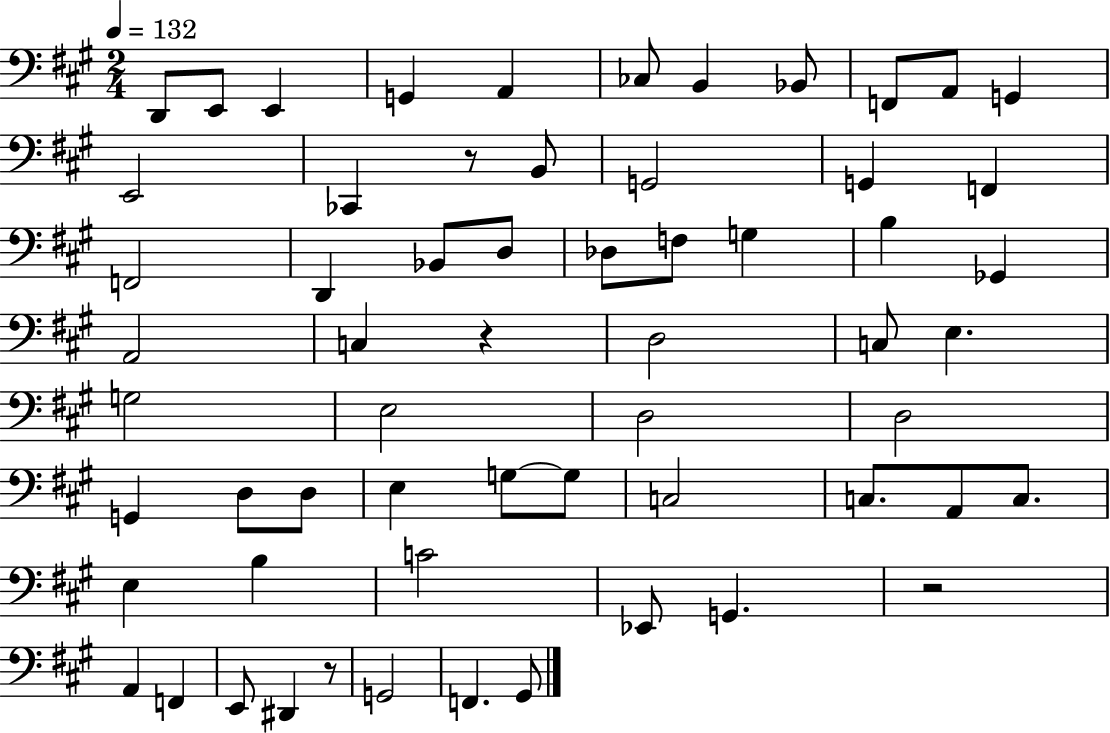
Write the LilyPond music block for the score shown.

{
  \clef bass
  \numericTimeSignature
  \time 2/4
  \key a \major
  \tempo 4 = 132
  d,8 e,8 e,4 | g,4 a,4 | ces8 b,4 bes,8 | f,8 a,8 g,4 | \break e,2 | ces,4 r8 b,8 | g,2 | g,4 f,4 | \break f,2 | d,4 bes,8 d8 | des8 f8 g4 | b4 ges,4 | \break a,2 | c4 r4 | d2 | c8 e4. | \break g2 | e2 | d2 | d2 | \break g,4 d8 d8 | e4 g8~ g8 | c2 | c8. a,8 c8. | \break e4 b4 | c'2 | ees,8 g,4. | r2 | \break a,4 f,4 | e,8 dis,4 r8 | g,2 | f,4. gis,8 | \break \bar "|."
}